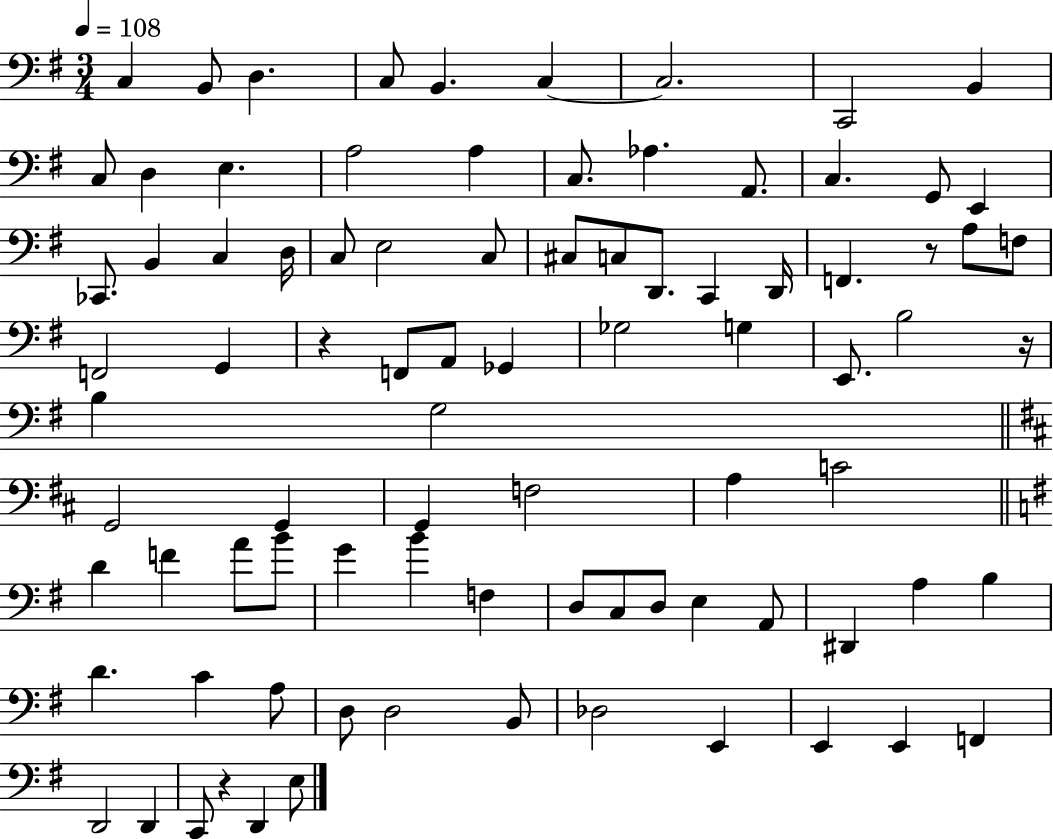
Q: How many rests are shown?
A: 4